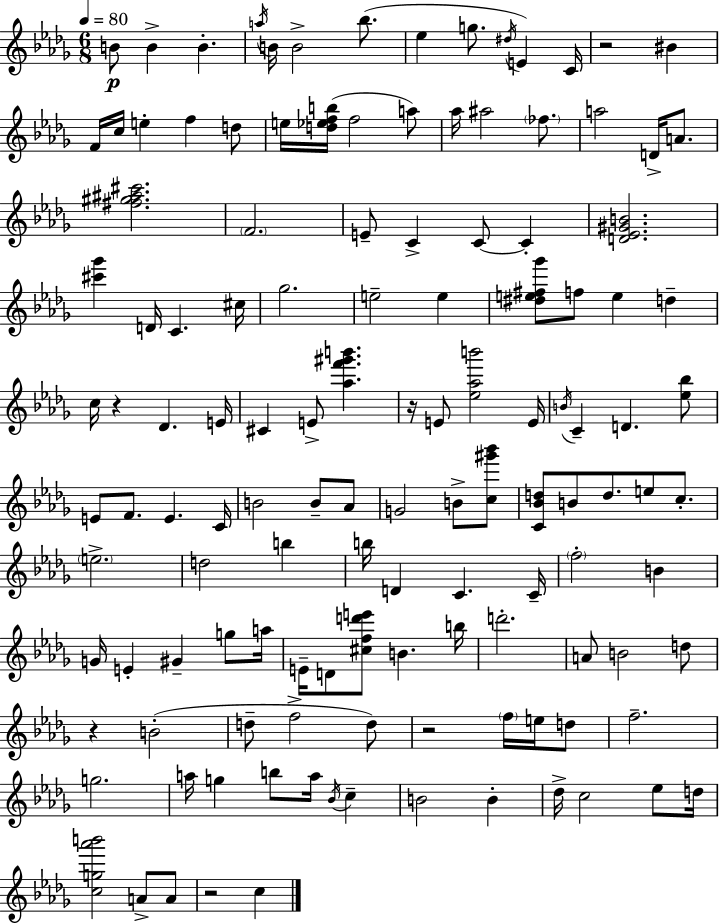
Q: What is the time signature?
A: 6/8